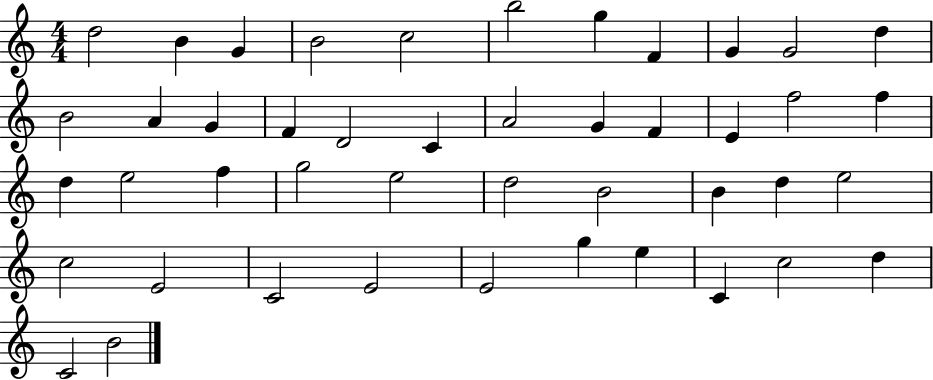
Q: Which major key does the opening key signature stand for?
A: C major